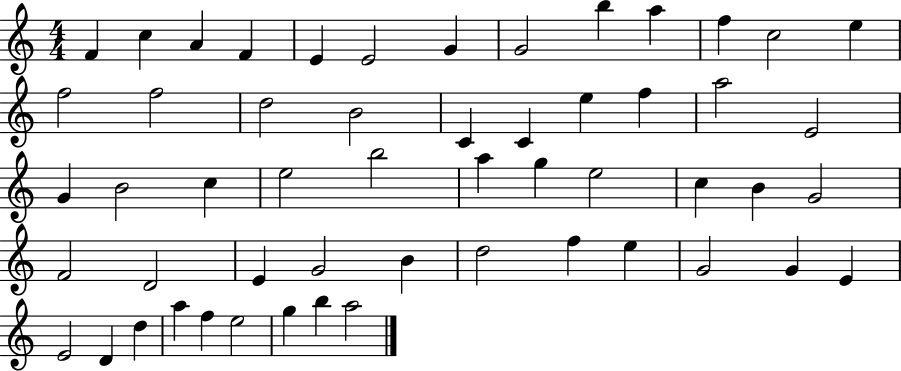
{
  \clef treble
  \numericTimeSignature
  \time 4/4
  \key c \major
  f'4 c''4 a'4 f'4 | e'4 e'2 g'4 | g'2 b''4 a''4 | f''4 c''2 e''4 | \break f''2 f''2 | d''2 b'2 | c'4 c'4 e''4 f''4 | a''2 e'2 | \break g'4 b'2 c''4 | e''2 b''2 | a''4 g''4 e''2 | c''4 b'4 g'2 | \break f'2 d'2 | e'4 g'2 b'4 | d''2 f''4 e''4 | g'2 g'4 e'4 | \break e'2 d'4 d''4 | a''4 f''4 e''2 | g''4 b''4 a''2 | \bar "|."
}